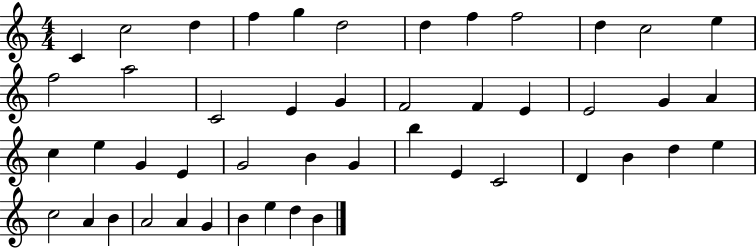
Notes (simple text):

C4/q C5/h D5/q F5/q G5/q D5/h D5/q F5/q F5/h D5/q C5/h E5/q F5/h A5/h C4/h E4/q G4/q F4/h F4/q E4/q E4/h G4/q A4/q C5/q E5/q G4/q E4/q G4/h B4/q G4/q B5/q E4/q C4/h D4/q B4/q D5/q E5/q C5/h A4/q B4/q A4/h A4/q G4/q B4/q E5/q D5/q B4/q